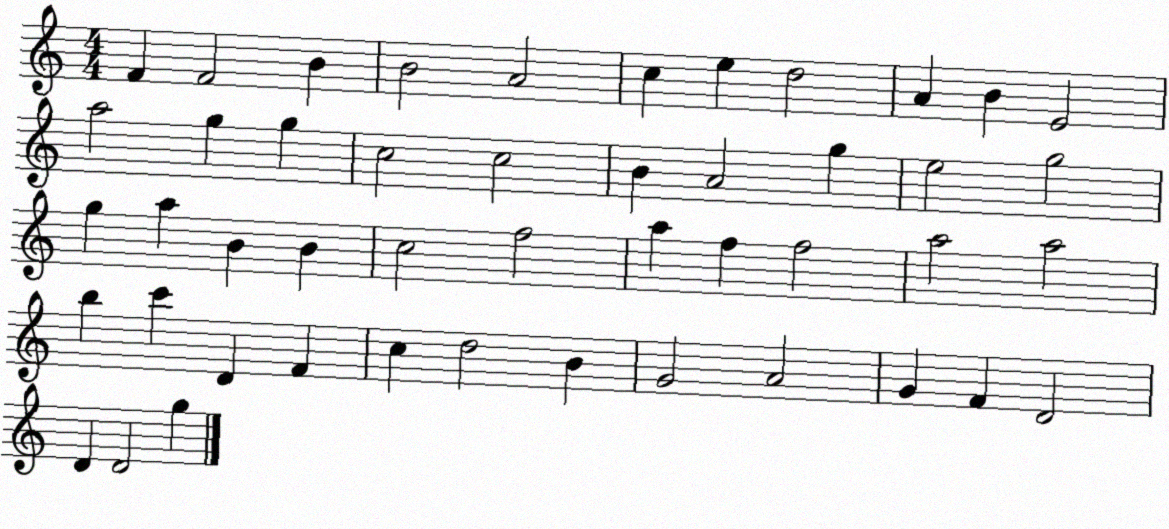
X:1
T:
M:4/4
L:1/8
K:C
F2 F4 B2 | B4 A4 | c2 e2 d4 | A2 B2 E4 |
a4 g2 g2 | c4 c4 | B2 A4 g2 | e4 g4 |
g2 a2 B2 B2 | c4 f4 | a2 f2 f4 | a4 a4 |
b2 c'2 D2 F2 | c2 d4 B2 | G4 A4 | G2 F2 D4 |
D2 D4 g2 |]